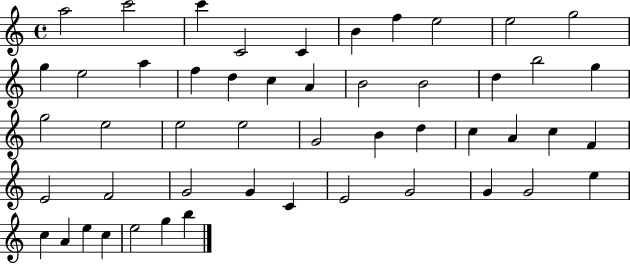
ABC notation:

X:1
T:
M:C
L:1/8
K:C
a4 c'4 | c'2 C4 C2 | B2 f2 e4 | e4 g4 |
g2 e4 a2 | f2 d2 c2 A2 | B4 B4 | d2 b4 g2 |
g4 e4 | e4 e4 | G4 B2 d2 | c2 A2 c2 F2 |
E4 F4 | G4 G2 C2 | E4 G4 | G2 G4 e2 |
c2 A2 e2 c2 | e4 g2 b2 |]